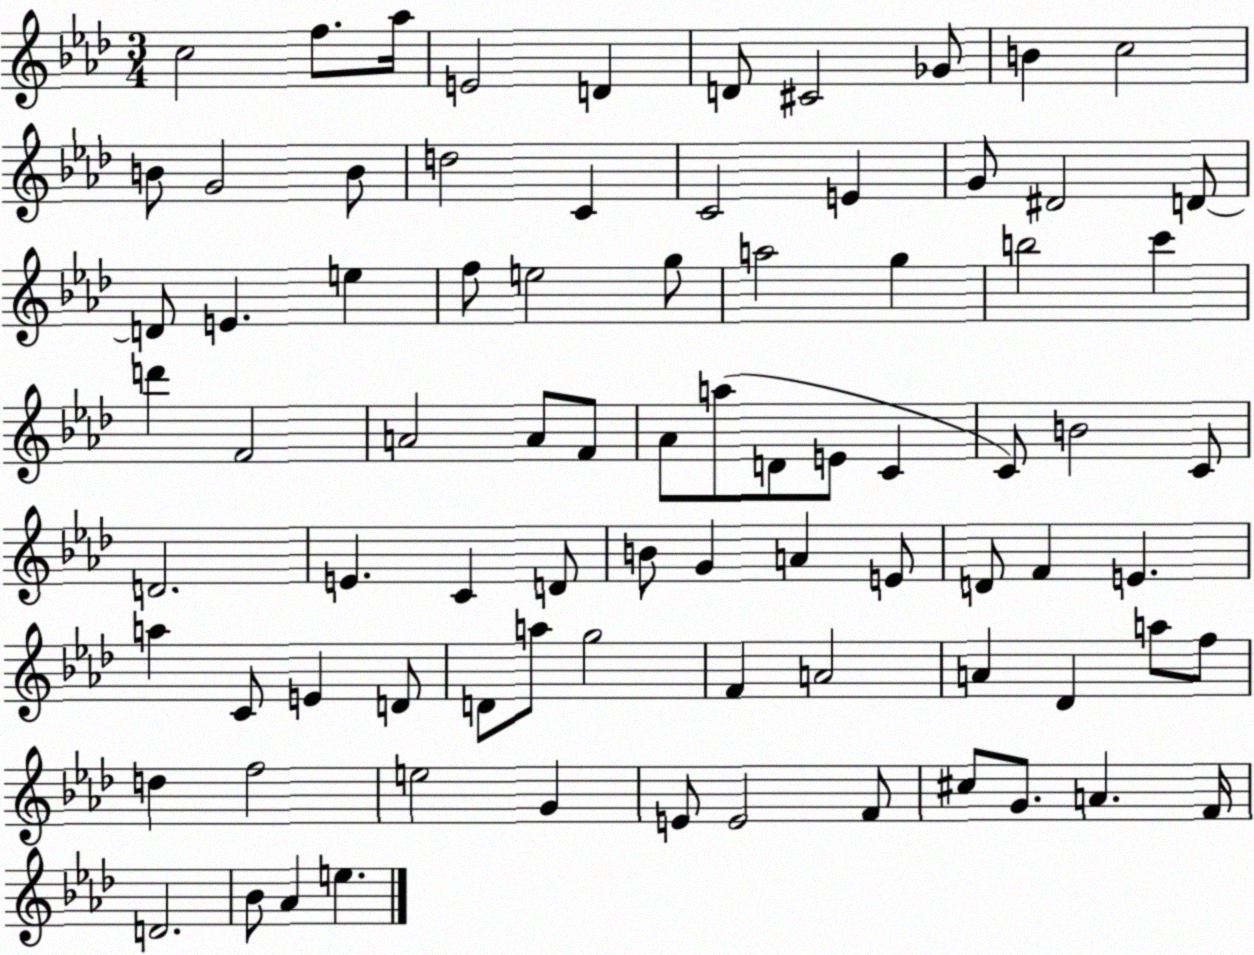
X:1
T:
M:3/4
L:1/8
K:Ab
c4 f3/2 a/2 | =E4 =D2 | =D ^C4 _G | =B2 c4 |
=B G4 =B | =d4 C2 | C4 =E2 | G ^D4 =D- |
=D =E3 =e2 | f =e4 g | =a4 g2 | =b4 c'2 |
=d'2 F4 | =A4 =A F | A (=a =D =E C2 | C) =B4 C |
=D6 | =E3 C2 =D | =B G2 =A2 =E | =D F2 =E3 |
=a2 C =E2 =D | =D =a g4 | F2 =A4 | =A2 D2 =a f |
=d2 f4 | =e4 G2 | =E =E4 F | ^c G3/2 =A3 F/2 |
=D6 | B A2 =e3 |]